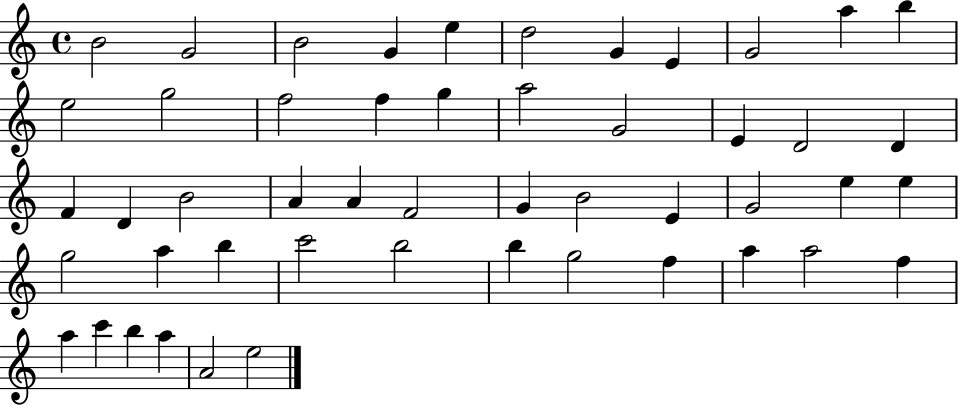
{
  \clef treble
  \time 4/4
  \defaultTimeSignature
  \key c \major
  b'2 g'2 | b'2 g'4 e''4 | d''2 g'4 e'4 | g'2 a''4 b''4 | \break e''2 g''2 | f''2 f''4 g''4 | a''2 g'2 | e'4 d'2 d'4 | \break f'4 d'4 b'2 | a'4 a'4 f'2 | g'4 b'2 e'4 | g'2 e''4 e''4 | \break g''2 a''4 b''4 | c'''2 b''2 | b''4 g''2 f''4 | a''4 a''2 f''4 | \break a''4 c'''4 b''4 a''4 | a'2 e''2 | \bar "|."
}